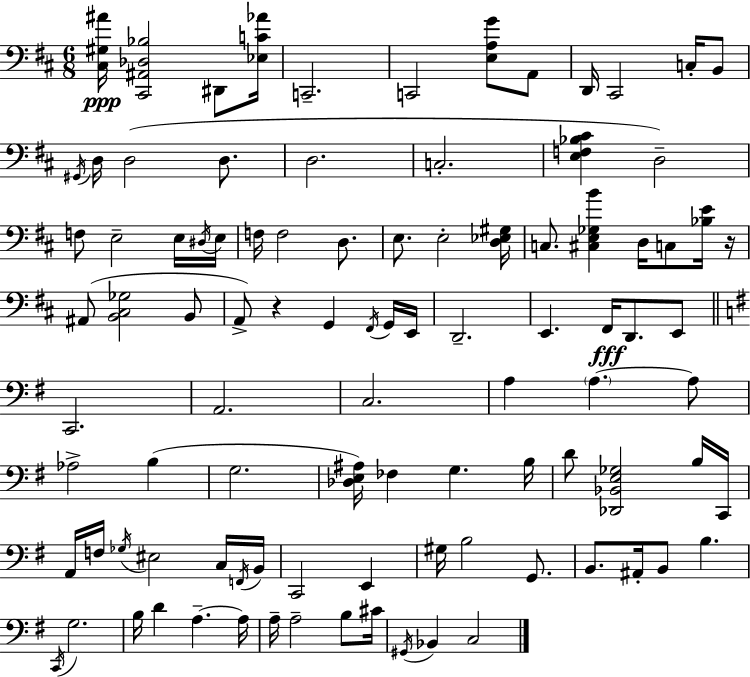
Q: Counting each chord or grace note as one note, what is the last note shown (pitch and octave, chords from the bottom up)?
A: C3